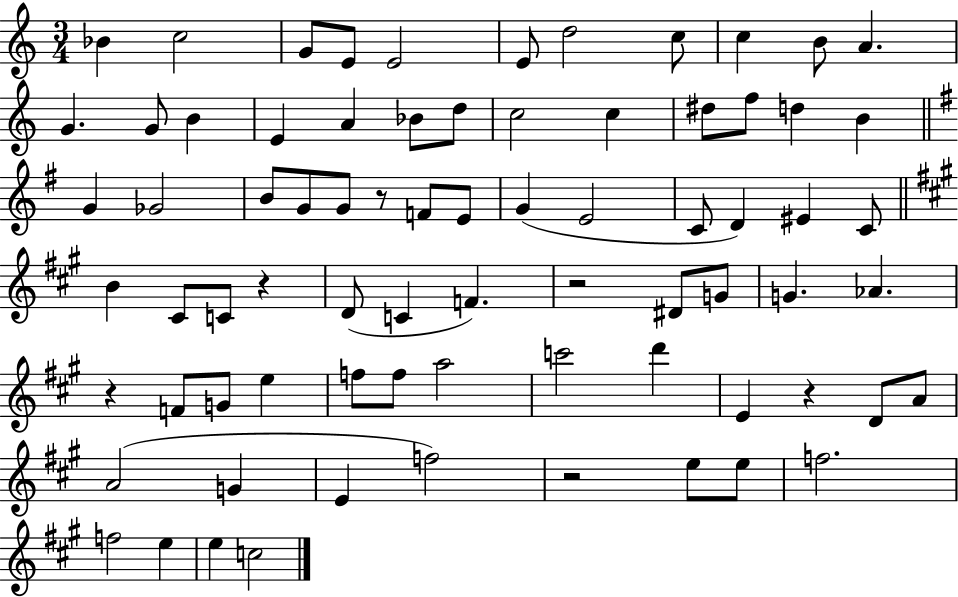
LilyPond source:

{
  \clef treble
  \numericTimeSignature
  \time 3/4
  \key c \major
  bes'4 c''2 | g'8 e'8 e'2 | e'8 d''2 c''8 | c''4 b'8 a'4. | \break g'4. g'8 b'4 | e'4 a'4 bes'8 d''8 | c''2 c''4 | dis''8 f''8 d''4 b'4 | \break \bar "||" \break \key g \major g'4 ges'2 | b'8 g'8 g'8 r8 f'8 e'8 | g'4( e'2 | c'8 d'4) eis'4 c'8 | \break \bar "||" \break \key a \major b'4 cis'8 c'8 r4 | d'8( c'4 f'4.) | r2 dis'8 g'8 | g'4. aes'4. | \break r4 f'8 g'8 e''4 | f''8 f''8 a''2 | c'''2 d'''4 | e'4 r4 d'8 a'8 | \break a'2( g'4 | e'4 f''2) | r2 e''8 e''8 | f''2. | \break f''2 e''4 | e''4 c''2 | \bar "|."
}